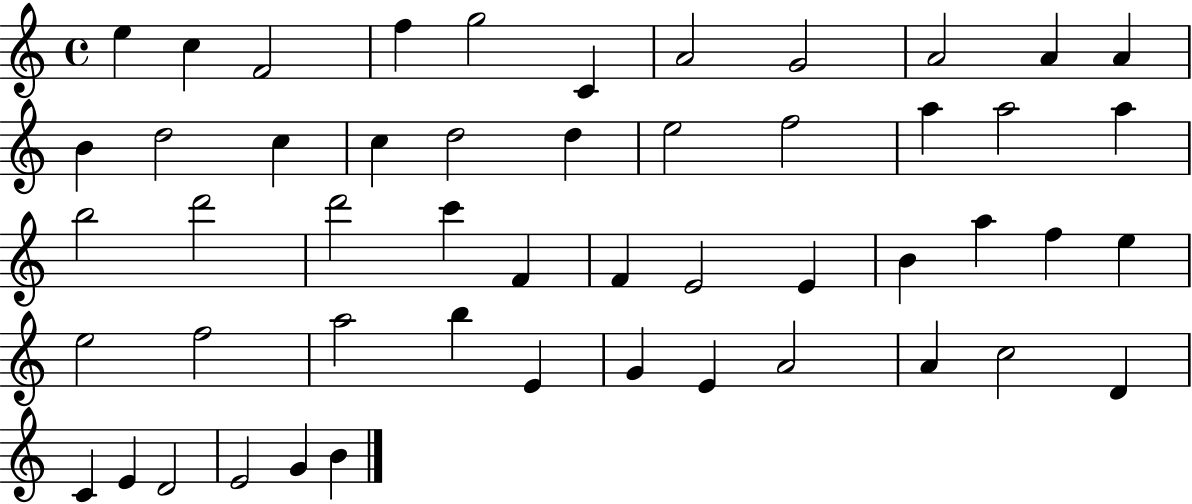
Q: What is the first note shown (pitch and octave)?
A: E5